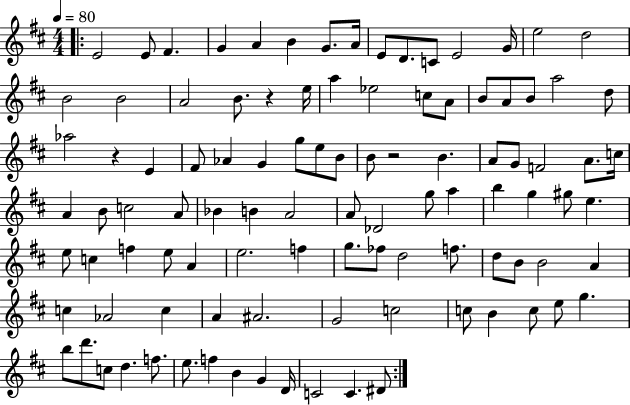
{
  \clef treble
  \numericTimeSignature
  \time 4/4
  \key d \major
  \tempo 4 = 80
  \repeat volta 2 { \bar ".|:" e'2 e'8 fis'4. | g'4 a'4 b'4 g'8. a'16 | e'8 d'8. c'8 e'2 g'16 | e''2 d''2 | \break b'2 b'2 | a'2 b'8. r4 e''16 | a''4 ees''2 c''8 a'8 | b'8 a'8 b'8 a''2 d''8 | \break aes''2 r4 e'4 | fis'8 aes'4 g'4 g''8 e''8 b'8 | b'8 r2 b'4. | a'8 g'8 f'2 a'8. c''16 | \break a'4 b'8 c''2 a'8 | bes'4 b'4 a'2 | a'8 des'2 g''8 a''4 | b''4 g''4 gis''8 e''4. | \break e''8 c''4 f''4 e''8 a'4 | e''2. f''4 | g''8. fes''8 d''2 f''8. | d''8 b'8 b'2 a'4 | \break c''4 aes'2 c''4 | a'4 ais'2. | g'2 c''2 | c''8 b'4 c''8 e''8 g''4. | \break b''8 d'''8. c''8 d''4. f''8. | e''8. f''4 b'4 g'4 d'16 | c'2 c'4. dis'8 | }
}